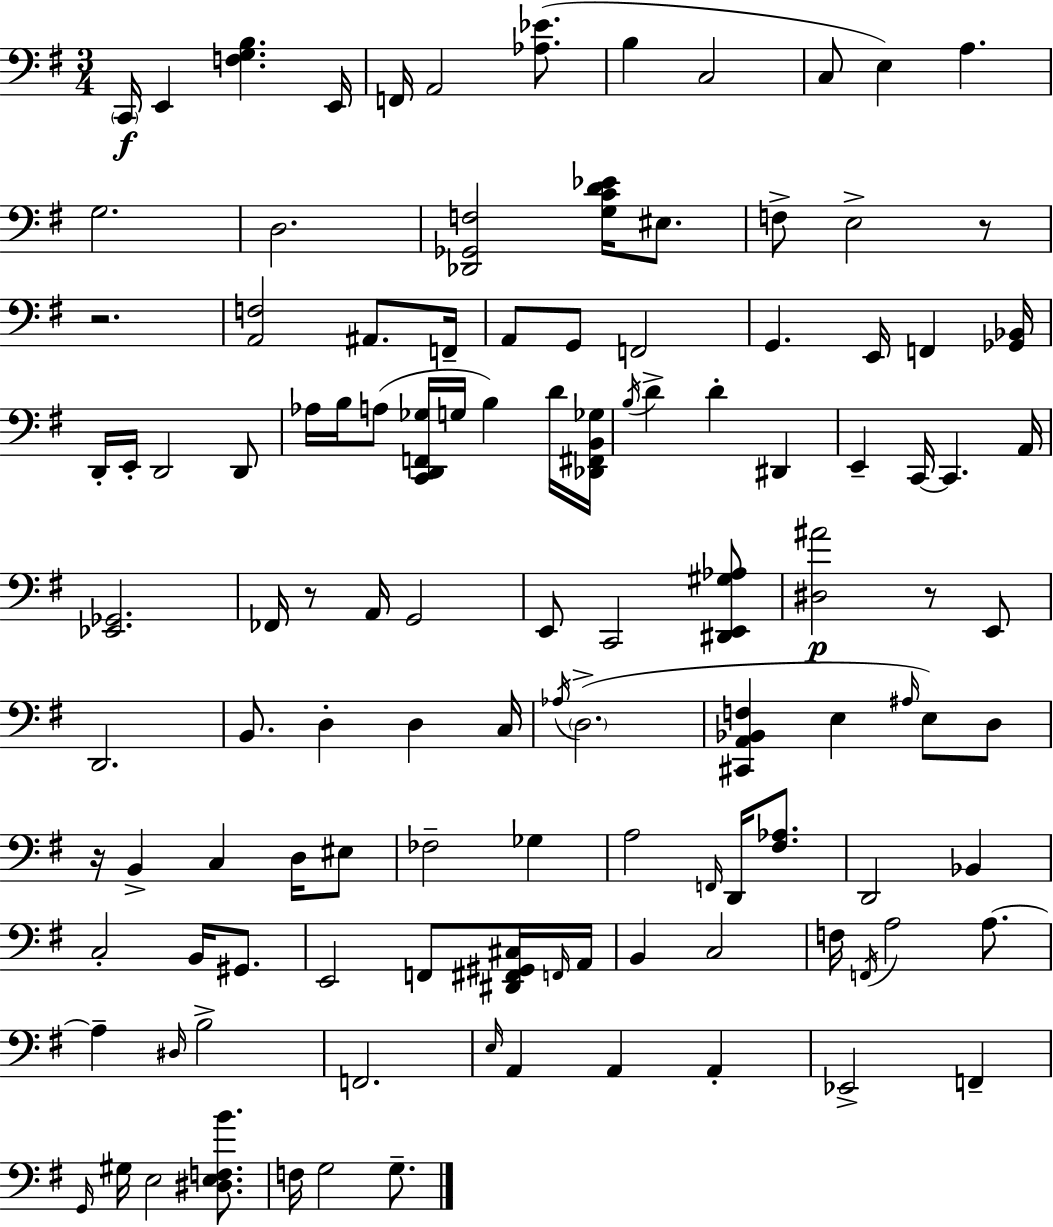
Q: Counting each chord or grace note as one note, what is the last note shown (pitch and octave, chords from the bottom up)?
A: G3